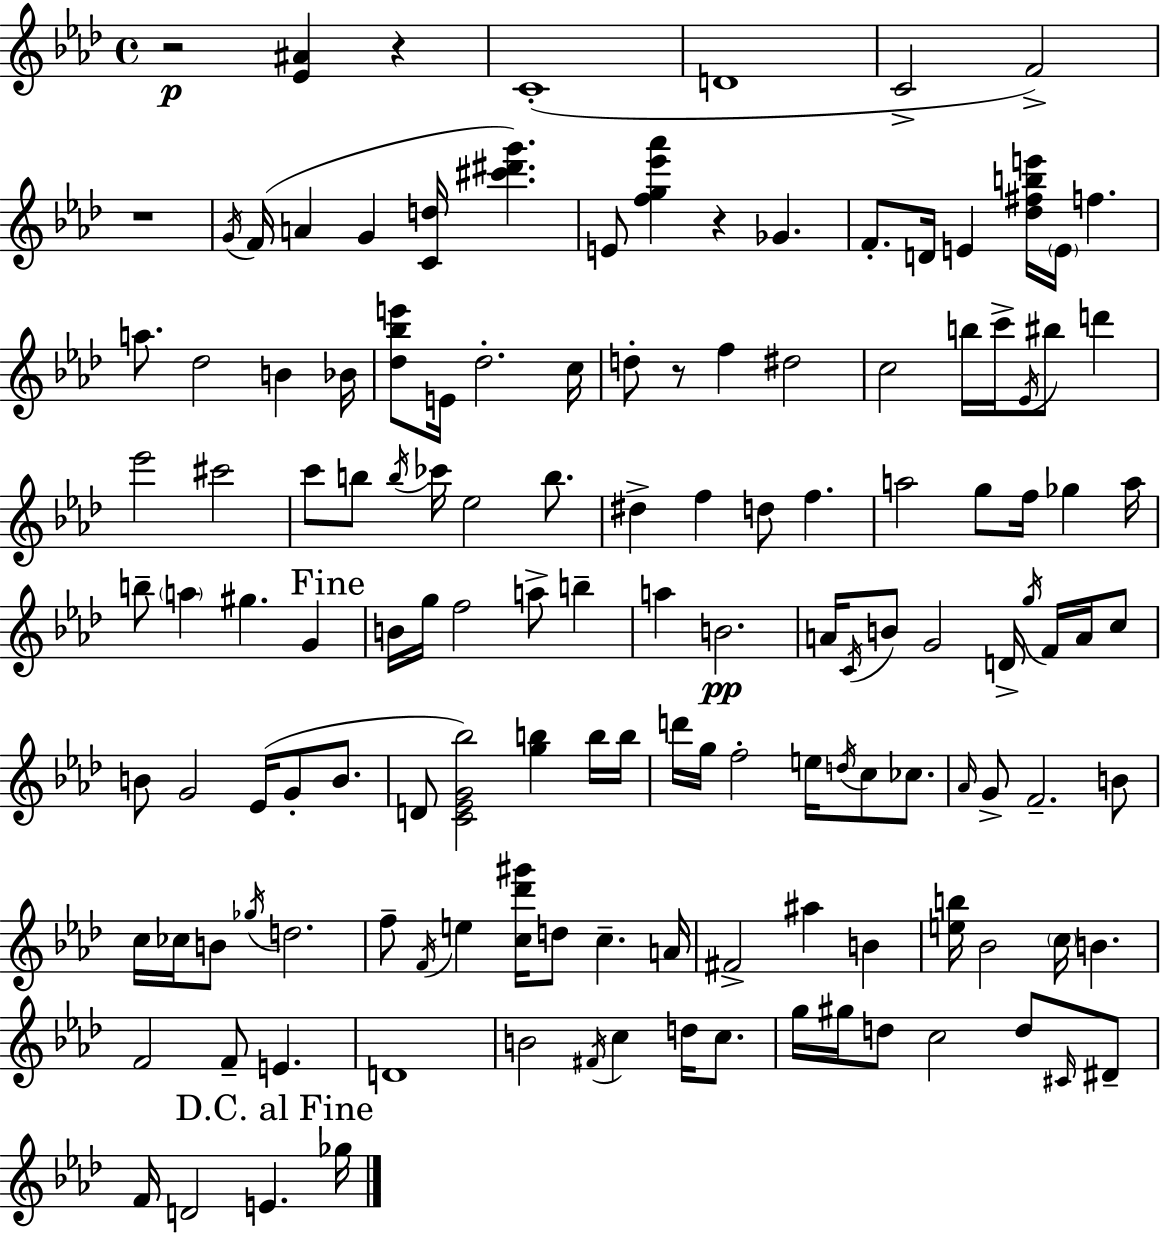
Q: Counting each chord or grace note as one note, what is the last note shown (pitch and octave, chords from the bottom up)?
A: Gb5